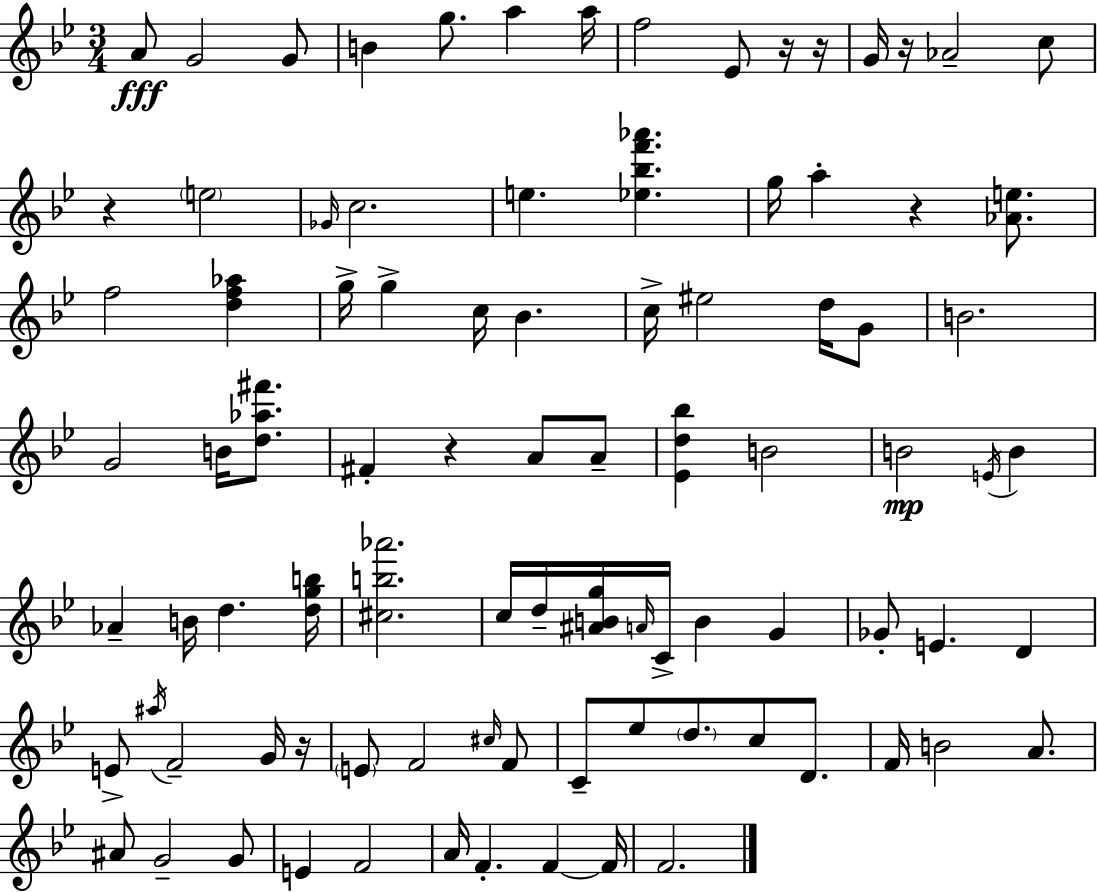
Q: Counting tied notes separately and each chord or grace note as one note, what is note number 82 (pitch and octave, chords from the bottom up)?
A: F4